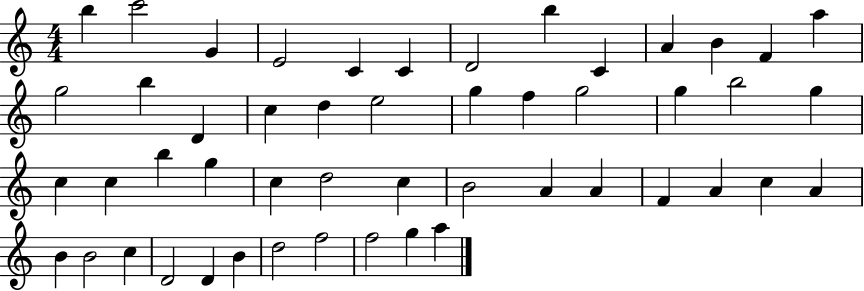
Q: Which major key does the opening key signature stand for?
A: C major